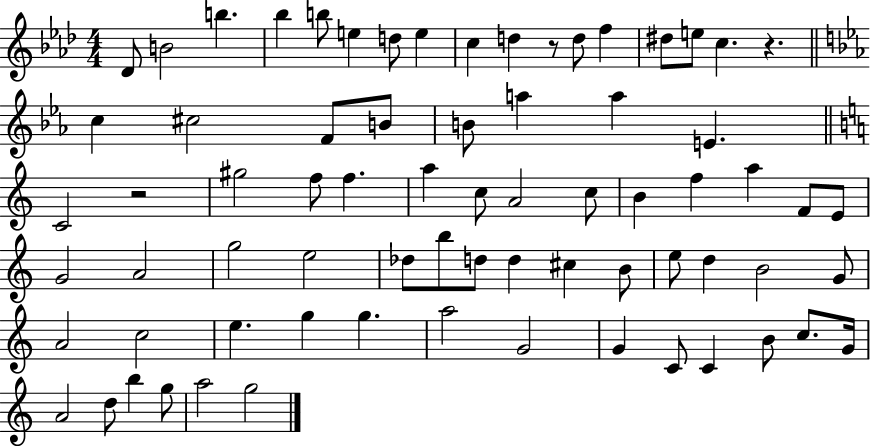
{
  \clef treble
  \numericTimeSignature
  \time 4/4
  \key aes \major
  des'8 b'2 b''4. | bes''4 b''8 e''4 d''8 e''4 | c''4 d''4 r8 d''8 f''4 | dis''8 e''8 c''4. r4. | \break \bar "||" \break \key ees \major c''4 cis''2 f'8 b'8 | b'8 a''4 a''4 e'4. | \bar "||" \break \key c \major c'2 r2 | gis''2 f''8 f''4. | a''4 c''8 a'2 c''8 | b'4 f''4 a''4 f'8 e'8 | \break g'2 a'2 | g''2 e''2 | des''8 b''8 d''8 d''4 cis''4 b'8 | e''8 d''4 b'2 g'8 | \break a'2 c''2 | e''4. g''4 g''4. | a''2 g'2 | g'4 c'8 c'4 b'8 c''8. g'16 | \break a'2 d''8 b''4 g''8 | a''2 g''2 | \bar "|."
}